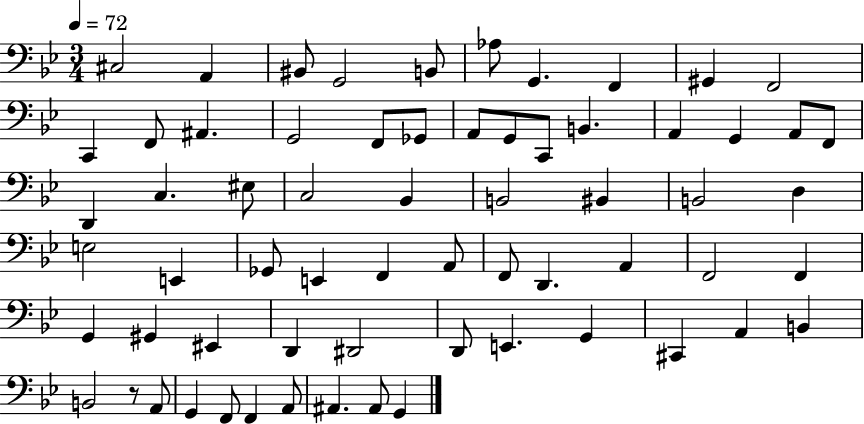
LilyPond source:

{
  \clef bass
  \numericTimeSignature
  \time 3/4
  \key bes \major
  \tempo 4 = 72
  cis2 a,4 | bis,8 g,2 b,8 | aes8 g,4. f,4 | gis,4 f,2 | \break c,4 f,8 ais,4. | g,2 f,8 ges,8 | a,8 g,8 c,8 b,4. | a,4 g,4 a,8 f,8 | \break d,4 c4. eis8 | c2 bes,4 | b,2 bis,4 | b,2 d4 | \break e2 e,4 | ges,8 e,4 f,4 a,8 | f,8 d,4. a,4 | f,2 f,4 | \break g,4 gis,4 eis,4 | d,4 dis,2 | d,8 e,4. g,4 | cis,4 a,4 b,4 | \break b,2 r8 a,8 | g,4 f,8 f,4 a,8 | ais,4. ais,8 g,4 | \bar "|."
}